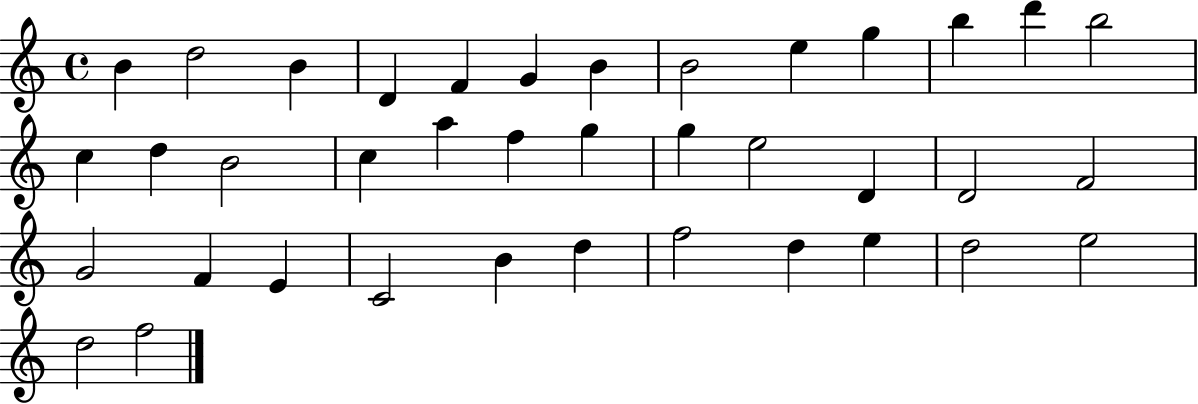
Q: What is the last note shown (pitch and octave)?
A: F5